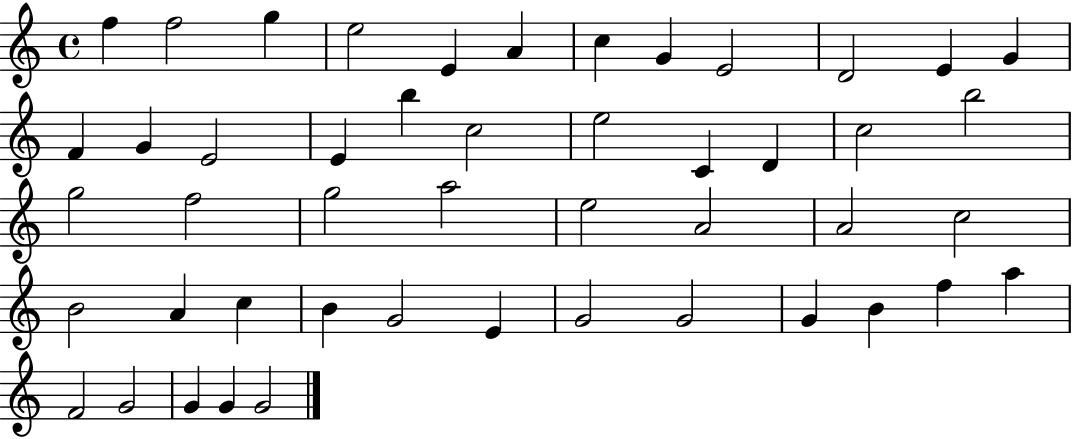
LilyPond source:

{
  \clef treble
  \time 4/4
  \defaultTimeSignature
  \key c \major
  f''4 f''2 g''4 | e''2 e'4 a'4 | c''4 g'4 e'2 | d'2 e'4 g'4 | \break f'4 g'4 e'2 | e'4 b''4 c''2 | e''2 c'4 d'4 | c''2 b''2 | \break g''2 f''2 | g''2 a''2 | e''2 a'2 | a'2 c''2 | \break b'2 a'4 c''4 | b'4 g'2 e'4 | g'2 g'2 | g'4 b'4 f''4 a''4 | \break f'2 g'2 | g'4 g'4 g'2 | \bar "|."
}